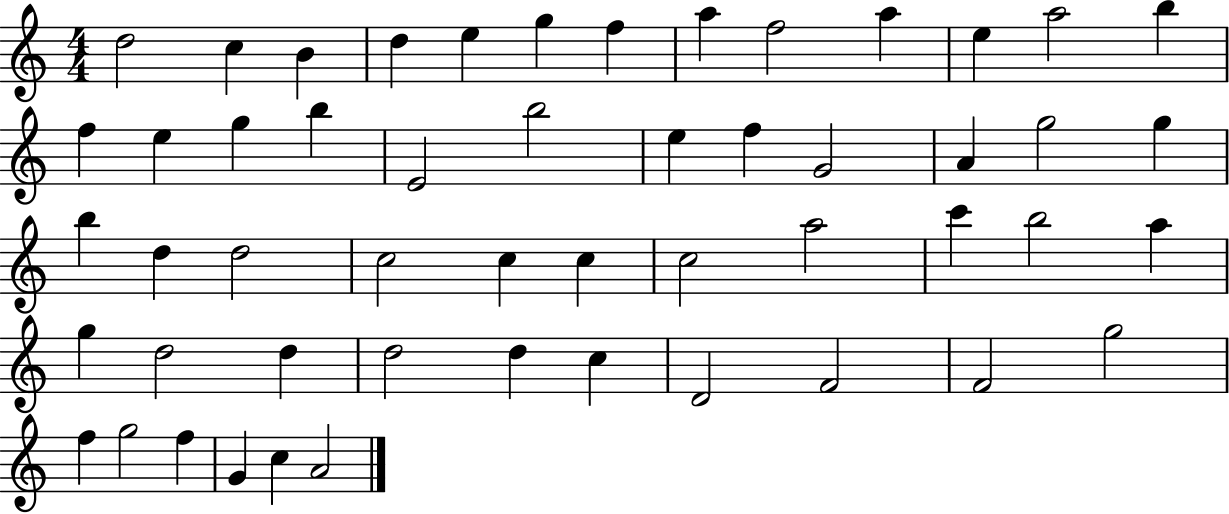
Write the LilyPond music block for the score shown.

{
  \clef treble
  \numericTimeSignature
  \time 4/4
  \key c \major
  d''2 c''4 b'4 | d''4 e''4 g''4 f''4 | a''4 f''2 a''4 | e''4 a''2 b''4 | \break f''4 e''4 g''4 b''4 | e'2 b''2 | e''4 f''4 g'2 | a'4 g''2 g''4 | \break b''4 d''4 d''2 | c''2 c''4 c''4 | c''2 a''2 | c'''4 b''2 a''4 | \break g''4 d''2 d''4 | d''2 d''4 c''4 | d'2 f'2 | f'2 g''2 | \break f''4 g''2 f''4 | g'4 c''4 a'2 | \bar "|."
}